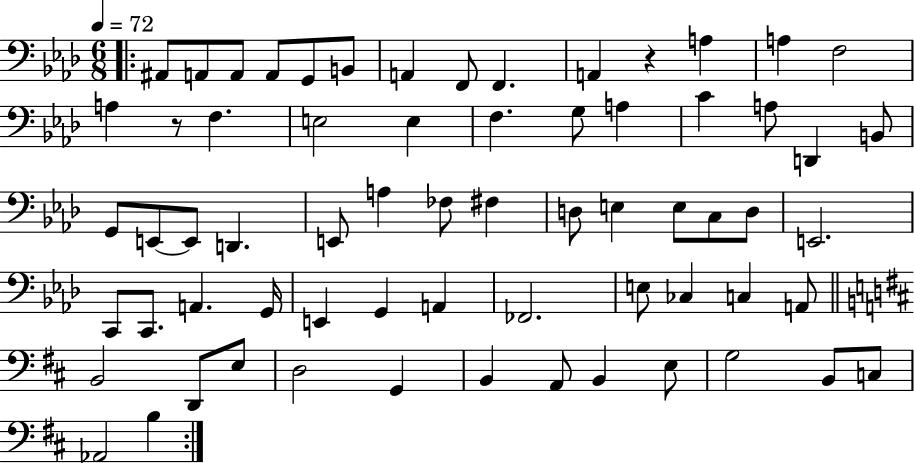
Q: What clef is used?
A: bass